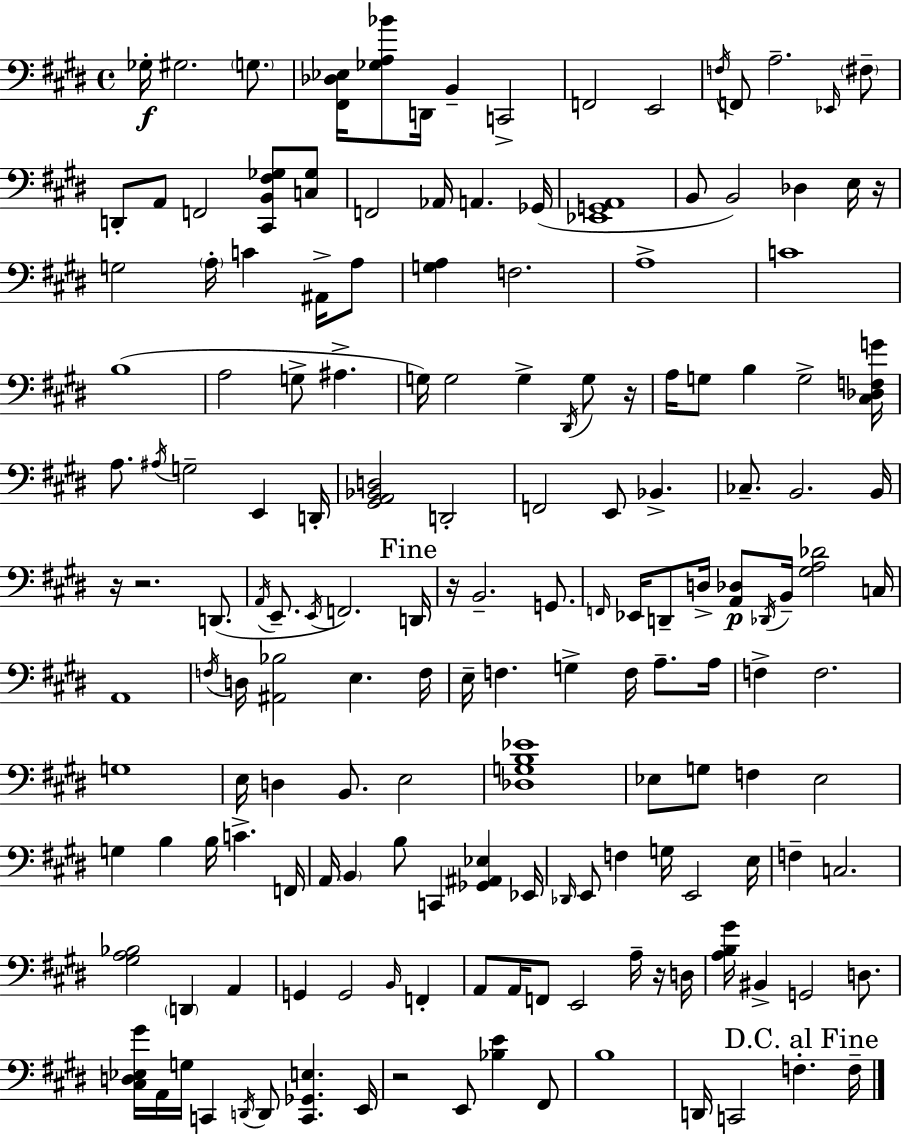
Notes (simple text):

Gb3/s G#3/h. G3/e. [F#2,Db3,Eb3]/s [Gb3,A3,Bb4]/e D2/s B2/q C2/h F2/h E2/h {F3/s} F2/e A3/h. {Eb2/s} F#3/e D2/e A2/e F2/h [C#2,B2,F#3,Gb3]/e [C3,Gb3]/e F2/h Ab2/s A2/q. Gb2/s [Eb2,G2,A2]/w B2/e B2/h Db3/q E3/s R/s G3/h A3/s C4/q A#2/s A3/e [G3,A3]/q F3/h. A3/w C4/w B3/w A3/h G3/e A#3/q. G3/s G3/h G3/q {D#2/s} G3/e R/s A3/s G3/e B3/q G3/h [C#3,Db3,F3,G4]/s A3/e. {A#3/s} G3/h E2/q D2/s [G#2,A2,Bb2,D3]/h D2/h F2/h E2/e Bb2/q. Cb3/e. B2/h. B2/s R/s R/h. D2/e. {A2/s} E2/e. {E2/s} F2/h. D2/s R/s B2/h. G2/e. {F2/s} Eb2/s D2/e D3/s [A2,Db3]/e {Db2/s} B2/s [G#3,A3,Db4]/h C3/s A2/w {F3/s} D3/s [A#2,Bb3]/h E3/q. F3/s E3/s F3/q. G3/q F3/s A3/e. A3/s F3/q F3/h. G3/w E3/s D3/q B2/e. E3/h [Db3,G3,B3,Eb4]/w Eb3/e G3/e F3/q Eb3/h G3/q B3/q B3/s C4/q. F2/s A2/s B2/q B3/e C2/q [Gb2,A#2,Eb3]/q Eb2/s {Db2/s} E2/e F3/q G3/s E2/h E3/s F3/q C3/h. [G#3,A3,Bb3]/h D2/q A2/q G2/q G2/h {B2/s} F2/q A2/e A2/s F2/e E2/h A3/s R/s D3/s [A3,B3,G#4]/s B#2/q G2/h D3/e. [C#3,D3,Eb3,G#4]/s A2/s G3/s C2/q {D2/s} D2/e [C2,Gb2,E3]/q. E2/s R/h E2/e [Bb3,E4]/q F#2/e B3/w D2/s C2/h F3/q. F3/s